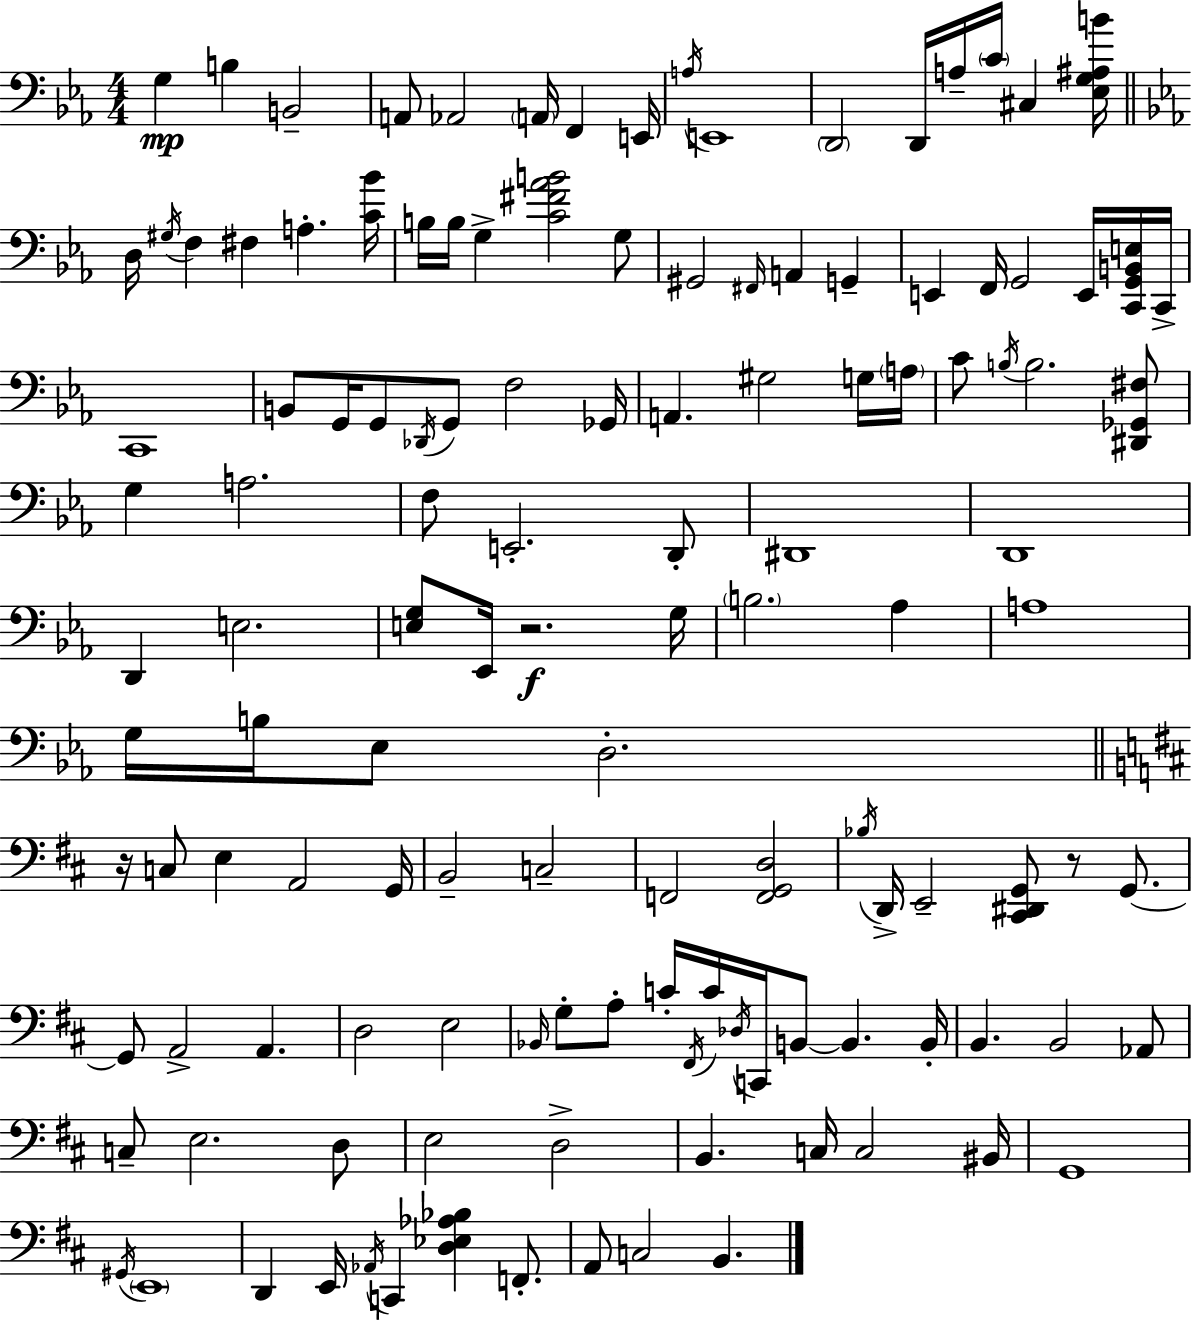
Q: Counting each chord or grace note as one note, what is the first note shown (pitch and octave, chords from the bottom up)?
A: G3